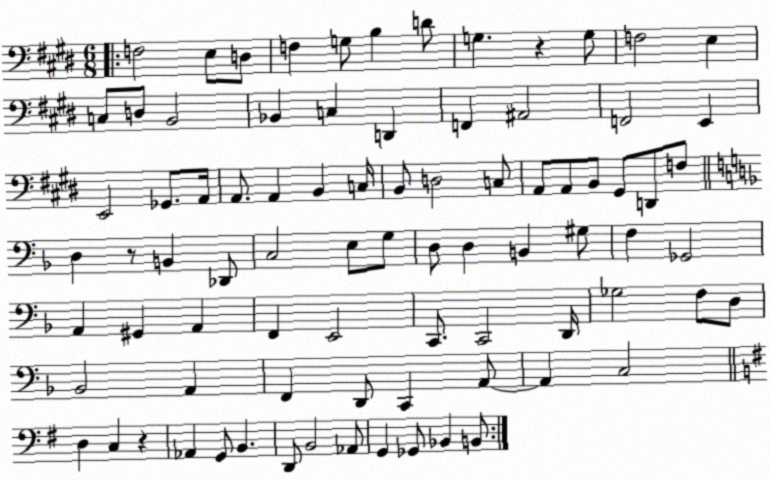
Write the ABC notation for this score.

X:1
T:
M:6/8
L:1/8
K:E clef=bass
|: =F,4 E, =D, | =F,2 =G, B,2 =D | =G,3 z2 =G, | =F,4 E,2 |
=C, =D, B,,4 | _B,,2 =C,2 =D,,2 | =F,,2 ^A,,4 | =F,,4 E,,2 |
E,,4 _G,,3/2 A,,/2 | A,,3/2 A,,2 B,,2 =C,/2 | B,, =D,4 =C, | A,, A,, B,, G,, =D,, =F, ||
K:Dm clef=bass
D,2 z =B,,2 _D,, | C,4 E, G, | D, D,2 =B,,2 ^G, | F,2 _G,,4 |
A,,2 ^G,,2 A,,2 | F,,2 E,,4 | C,,3/2 C,,4 D,,/2 | _G,4 F, D, |
B,,4 A,,2 | F,,2 D,, C,,2 A,,- | A,,2 C,4 ||
K:G clef=bass
D,2 C,2 z2 | _A,,2 G,, B,,3 | D,, B,,4 _A,, | G,,2 _G,, _B,,2 =B,, :|